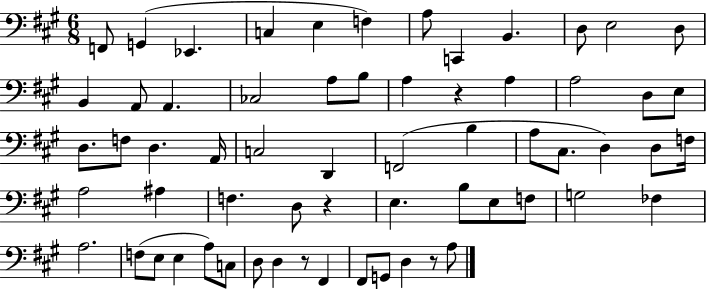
F2/e G2/q Eb2/q. C3/q E3/q F3/q A3/e C2/q B2/q. D3/e E3/h D3/e B2/q A2/e A2/q. Cb3/h A3/e B3/e A3/q R/q A3/q A3/h D3/e E3/e D3/e. F3/e D3/q. A2/s C3/h D2/q F2/h B3/q A3/e C#3/e. D3/q D3/e F3/s A3/h A#3/q F3/q. D3/e R/q E3/q. B3/e E3/e F3/e G3/h Fb3/q A3/h. F3/e E3/e E3/q A3/e C3/e D3/e D3/q R/e F#2/q F#2/e G2/e D3/q R/e A3/e